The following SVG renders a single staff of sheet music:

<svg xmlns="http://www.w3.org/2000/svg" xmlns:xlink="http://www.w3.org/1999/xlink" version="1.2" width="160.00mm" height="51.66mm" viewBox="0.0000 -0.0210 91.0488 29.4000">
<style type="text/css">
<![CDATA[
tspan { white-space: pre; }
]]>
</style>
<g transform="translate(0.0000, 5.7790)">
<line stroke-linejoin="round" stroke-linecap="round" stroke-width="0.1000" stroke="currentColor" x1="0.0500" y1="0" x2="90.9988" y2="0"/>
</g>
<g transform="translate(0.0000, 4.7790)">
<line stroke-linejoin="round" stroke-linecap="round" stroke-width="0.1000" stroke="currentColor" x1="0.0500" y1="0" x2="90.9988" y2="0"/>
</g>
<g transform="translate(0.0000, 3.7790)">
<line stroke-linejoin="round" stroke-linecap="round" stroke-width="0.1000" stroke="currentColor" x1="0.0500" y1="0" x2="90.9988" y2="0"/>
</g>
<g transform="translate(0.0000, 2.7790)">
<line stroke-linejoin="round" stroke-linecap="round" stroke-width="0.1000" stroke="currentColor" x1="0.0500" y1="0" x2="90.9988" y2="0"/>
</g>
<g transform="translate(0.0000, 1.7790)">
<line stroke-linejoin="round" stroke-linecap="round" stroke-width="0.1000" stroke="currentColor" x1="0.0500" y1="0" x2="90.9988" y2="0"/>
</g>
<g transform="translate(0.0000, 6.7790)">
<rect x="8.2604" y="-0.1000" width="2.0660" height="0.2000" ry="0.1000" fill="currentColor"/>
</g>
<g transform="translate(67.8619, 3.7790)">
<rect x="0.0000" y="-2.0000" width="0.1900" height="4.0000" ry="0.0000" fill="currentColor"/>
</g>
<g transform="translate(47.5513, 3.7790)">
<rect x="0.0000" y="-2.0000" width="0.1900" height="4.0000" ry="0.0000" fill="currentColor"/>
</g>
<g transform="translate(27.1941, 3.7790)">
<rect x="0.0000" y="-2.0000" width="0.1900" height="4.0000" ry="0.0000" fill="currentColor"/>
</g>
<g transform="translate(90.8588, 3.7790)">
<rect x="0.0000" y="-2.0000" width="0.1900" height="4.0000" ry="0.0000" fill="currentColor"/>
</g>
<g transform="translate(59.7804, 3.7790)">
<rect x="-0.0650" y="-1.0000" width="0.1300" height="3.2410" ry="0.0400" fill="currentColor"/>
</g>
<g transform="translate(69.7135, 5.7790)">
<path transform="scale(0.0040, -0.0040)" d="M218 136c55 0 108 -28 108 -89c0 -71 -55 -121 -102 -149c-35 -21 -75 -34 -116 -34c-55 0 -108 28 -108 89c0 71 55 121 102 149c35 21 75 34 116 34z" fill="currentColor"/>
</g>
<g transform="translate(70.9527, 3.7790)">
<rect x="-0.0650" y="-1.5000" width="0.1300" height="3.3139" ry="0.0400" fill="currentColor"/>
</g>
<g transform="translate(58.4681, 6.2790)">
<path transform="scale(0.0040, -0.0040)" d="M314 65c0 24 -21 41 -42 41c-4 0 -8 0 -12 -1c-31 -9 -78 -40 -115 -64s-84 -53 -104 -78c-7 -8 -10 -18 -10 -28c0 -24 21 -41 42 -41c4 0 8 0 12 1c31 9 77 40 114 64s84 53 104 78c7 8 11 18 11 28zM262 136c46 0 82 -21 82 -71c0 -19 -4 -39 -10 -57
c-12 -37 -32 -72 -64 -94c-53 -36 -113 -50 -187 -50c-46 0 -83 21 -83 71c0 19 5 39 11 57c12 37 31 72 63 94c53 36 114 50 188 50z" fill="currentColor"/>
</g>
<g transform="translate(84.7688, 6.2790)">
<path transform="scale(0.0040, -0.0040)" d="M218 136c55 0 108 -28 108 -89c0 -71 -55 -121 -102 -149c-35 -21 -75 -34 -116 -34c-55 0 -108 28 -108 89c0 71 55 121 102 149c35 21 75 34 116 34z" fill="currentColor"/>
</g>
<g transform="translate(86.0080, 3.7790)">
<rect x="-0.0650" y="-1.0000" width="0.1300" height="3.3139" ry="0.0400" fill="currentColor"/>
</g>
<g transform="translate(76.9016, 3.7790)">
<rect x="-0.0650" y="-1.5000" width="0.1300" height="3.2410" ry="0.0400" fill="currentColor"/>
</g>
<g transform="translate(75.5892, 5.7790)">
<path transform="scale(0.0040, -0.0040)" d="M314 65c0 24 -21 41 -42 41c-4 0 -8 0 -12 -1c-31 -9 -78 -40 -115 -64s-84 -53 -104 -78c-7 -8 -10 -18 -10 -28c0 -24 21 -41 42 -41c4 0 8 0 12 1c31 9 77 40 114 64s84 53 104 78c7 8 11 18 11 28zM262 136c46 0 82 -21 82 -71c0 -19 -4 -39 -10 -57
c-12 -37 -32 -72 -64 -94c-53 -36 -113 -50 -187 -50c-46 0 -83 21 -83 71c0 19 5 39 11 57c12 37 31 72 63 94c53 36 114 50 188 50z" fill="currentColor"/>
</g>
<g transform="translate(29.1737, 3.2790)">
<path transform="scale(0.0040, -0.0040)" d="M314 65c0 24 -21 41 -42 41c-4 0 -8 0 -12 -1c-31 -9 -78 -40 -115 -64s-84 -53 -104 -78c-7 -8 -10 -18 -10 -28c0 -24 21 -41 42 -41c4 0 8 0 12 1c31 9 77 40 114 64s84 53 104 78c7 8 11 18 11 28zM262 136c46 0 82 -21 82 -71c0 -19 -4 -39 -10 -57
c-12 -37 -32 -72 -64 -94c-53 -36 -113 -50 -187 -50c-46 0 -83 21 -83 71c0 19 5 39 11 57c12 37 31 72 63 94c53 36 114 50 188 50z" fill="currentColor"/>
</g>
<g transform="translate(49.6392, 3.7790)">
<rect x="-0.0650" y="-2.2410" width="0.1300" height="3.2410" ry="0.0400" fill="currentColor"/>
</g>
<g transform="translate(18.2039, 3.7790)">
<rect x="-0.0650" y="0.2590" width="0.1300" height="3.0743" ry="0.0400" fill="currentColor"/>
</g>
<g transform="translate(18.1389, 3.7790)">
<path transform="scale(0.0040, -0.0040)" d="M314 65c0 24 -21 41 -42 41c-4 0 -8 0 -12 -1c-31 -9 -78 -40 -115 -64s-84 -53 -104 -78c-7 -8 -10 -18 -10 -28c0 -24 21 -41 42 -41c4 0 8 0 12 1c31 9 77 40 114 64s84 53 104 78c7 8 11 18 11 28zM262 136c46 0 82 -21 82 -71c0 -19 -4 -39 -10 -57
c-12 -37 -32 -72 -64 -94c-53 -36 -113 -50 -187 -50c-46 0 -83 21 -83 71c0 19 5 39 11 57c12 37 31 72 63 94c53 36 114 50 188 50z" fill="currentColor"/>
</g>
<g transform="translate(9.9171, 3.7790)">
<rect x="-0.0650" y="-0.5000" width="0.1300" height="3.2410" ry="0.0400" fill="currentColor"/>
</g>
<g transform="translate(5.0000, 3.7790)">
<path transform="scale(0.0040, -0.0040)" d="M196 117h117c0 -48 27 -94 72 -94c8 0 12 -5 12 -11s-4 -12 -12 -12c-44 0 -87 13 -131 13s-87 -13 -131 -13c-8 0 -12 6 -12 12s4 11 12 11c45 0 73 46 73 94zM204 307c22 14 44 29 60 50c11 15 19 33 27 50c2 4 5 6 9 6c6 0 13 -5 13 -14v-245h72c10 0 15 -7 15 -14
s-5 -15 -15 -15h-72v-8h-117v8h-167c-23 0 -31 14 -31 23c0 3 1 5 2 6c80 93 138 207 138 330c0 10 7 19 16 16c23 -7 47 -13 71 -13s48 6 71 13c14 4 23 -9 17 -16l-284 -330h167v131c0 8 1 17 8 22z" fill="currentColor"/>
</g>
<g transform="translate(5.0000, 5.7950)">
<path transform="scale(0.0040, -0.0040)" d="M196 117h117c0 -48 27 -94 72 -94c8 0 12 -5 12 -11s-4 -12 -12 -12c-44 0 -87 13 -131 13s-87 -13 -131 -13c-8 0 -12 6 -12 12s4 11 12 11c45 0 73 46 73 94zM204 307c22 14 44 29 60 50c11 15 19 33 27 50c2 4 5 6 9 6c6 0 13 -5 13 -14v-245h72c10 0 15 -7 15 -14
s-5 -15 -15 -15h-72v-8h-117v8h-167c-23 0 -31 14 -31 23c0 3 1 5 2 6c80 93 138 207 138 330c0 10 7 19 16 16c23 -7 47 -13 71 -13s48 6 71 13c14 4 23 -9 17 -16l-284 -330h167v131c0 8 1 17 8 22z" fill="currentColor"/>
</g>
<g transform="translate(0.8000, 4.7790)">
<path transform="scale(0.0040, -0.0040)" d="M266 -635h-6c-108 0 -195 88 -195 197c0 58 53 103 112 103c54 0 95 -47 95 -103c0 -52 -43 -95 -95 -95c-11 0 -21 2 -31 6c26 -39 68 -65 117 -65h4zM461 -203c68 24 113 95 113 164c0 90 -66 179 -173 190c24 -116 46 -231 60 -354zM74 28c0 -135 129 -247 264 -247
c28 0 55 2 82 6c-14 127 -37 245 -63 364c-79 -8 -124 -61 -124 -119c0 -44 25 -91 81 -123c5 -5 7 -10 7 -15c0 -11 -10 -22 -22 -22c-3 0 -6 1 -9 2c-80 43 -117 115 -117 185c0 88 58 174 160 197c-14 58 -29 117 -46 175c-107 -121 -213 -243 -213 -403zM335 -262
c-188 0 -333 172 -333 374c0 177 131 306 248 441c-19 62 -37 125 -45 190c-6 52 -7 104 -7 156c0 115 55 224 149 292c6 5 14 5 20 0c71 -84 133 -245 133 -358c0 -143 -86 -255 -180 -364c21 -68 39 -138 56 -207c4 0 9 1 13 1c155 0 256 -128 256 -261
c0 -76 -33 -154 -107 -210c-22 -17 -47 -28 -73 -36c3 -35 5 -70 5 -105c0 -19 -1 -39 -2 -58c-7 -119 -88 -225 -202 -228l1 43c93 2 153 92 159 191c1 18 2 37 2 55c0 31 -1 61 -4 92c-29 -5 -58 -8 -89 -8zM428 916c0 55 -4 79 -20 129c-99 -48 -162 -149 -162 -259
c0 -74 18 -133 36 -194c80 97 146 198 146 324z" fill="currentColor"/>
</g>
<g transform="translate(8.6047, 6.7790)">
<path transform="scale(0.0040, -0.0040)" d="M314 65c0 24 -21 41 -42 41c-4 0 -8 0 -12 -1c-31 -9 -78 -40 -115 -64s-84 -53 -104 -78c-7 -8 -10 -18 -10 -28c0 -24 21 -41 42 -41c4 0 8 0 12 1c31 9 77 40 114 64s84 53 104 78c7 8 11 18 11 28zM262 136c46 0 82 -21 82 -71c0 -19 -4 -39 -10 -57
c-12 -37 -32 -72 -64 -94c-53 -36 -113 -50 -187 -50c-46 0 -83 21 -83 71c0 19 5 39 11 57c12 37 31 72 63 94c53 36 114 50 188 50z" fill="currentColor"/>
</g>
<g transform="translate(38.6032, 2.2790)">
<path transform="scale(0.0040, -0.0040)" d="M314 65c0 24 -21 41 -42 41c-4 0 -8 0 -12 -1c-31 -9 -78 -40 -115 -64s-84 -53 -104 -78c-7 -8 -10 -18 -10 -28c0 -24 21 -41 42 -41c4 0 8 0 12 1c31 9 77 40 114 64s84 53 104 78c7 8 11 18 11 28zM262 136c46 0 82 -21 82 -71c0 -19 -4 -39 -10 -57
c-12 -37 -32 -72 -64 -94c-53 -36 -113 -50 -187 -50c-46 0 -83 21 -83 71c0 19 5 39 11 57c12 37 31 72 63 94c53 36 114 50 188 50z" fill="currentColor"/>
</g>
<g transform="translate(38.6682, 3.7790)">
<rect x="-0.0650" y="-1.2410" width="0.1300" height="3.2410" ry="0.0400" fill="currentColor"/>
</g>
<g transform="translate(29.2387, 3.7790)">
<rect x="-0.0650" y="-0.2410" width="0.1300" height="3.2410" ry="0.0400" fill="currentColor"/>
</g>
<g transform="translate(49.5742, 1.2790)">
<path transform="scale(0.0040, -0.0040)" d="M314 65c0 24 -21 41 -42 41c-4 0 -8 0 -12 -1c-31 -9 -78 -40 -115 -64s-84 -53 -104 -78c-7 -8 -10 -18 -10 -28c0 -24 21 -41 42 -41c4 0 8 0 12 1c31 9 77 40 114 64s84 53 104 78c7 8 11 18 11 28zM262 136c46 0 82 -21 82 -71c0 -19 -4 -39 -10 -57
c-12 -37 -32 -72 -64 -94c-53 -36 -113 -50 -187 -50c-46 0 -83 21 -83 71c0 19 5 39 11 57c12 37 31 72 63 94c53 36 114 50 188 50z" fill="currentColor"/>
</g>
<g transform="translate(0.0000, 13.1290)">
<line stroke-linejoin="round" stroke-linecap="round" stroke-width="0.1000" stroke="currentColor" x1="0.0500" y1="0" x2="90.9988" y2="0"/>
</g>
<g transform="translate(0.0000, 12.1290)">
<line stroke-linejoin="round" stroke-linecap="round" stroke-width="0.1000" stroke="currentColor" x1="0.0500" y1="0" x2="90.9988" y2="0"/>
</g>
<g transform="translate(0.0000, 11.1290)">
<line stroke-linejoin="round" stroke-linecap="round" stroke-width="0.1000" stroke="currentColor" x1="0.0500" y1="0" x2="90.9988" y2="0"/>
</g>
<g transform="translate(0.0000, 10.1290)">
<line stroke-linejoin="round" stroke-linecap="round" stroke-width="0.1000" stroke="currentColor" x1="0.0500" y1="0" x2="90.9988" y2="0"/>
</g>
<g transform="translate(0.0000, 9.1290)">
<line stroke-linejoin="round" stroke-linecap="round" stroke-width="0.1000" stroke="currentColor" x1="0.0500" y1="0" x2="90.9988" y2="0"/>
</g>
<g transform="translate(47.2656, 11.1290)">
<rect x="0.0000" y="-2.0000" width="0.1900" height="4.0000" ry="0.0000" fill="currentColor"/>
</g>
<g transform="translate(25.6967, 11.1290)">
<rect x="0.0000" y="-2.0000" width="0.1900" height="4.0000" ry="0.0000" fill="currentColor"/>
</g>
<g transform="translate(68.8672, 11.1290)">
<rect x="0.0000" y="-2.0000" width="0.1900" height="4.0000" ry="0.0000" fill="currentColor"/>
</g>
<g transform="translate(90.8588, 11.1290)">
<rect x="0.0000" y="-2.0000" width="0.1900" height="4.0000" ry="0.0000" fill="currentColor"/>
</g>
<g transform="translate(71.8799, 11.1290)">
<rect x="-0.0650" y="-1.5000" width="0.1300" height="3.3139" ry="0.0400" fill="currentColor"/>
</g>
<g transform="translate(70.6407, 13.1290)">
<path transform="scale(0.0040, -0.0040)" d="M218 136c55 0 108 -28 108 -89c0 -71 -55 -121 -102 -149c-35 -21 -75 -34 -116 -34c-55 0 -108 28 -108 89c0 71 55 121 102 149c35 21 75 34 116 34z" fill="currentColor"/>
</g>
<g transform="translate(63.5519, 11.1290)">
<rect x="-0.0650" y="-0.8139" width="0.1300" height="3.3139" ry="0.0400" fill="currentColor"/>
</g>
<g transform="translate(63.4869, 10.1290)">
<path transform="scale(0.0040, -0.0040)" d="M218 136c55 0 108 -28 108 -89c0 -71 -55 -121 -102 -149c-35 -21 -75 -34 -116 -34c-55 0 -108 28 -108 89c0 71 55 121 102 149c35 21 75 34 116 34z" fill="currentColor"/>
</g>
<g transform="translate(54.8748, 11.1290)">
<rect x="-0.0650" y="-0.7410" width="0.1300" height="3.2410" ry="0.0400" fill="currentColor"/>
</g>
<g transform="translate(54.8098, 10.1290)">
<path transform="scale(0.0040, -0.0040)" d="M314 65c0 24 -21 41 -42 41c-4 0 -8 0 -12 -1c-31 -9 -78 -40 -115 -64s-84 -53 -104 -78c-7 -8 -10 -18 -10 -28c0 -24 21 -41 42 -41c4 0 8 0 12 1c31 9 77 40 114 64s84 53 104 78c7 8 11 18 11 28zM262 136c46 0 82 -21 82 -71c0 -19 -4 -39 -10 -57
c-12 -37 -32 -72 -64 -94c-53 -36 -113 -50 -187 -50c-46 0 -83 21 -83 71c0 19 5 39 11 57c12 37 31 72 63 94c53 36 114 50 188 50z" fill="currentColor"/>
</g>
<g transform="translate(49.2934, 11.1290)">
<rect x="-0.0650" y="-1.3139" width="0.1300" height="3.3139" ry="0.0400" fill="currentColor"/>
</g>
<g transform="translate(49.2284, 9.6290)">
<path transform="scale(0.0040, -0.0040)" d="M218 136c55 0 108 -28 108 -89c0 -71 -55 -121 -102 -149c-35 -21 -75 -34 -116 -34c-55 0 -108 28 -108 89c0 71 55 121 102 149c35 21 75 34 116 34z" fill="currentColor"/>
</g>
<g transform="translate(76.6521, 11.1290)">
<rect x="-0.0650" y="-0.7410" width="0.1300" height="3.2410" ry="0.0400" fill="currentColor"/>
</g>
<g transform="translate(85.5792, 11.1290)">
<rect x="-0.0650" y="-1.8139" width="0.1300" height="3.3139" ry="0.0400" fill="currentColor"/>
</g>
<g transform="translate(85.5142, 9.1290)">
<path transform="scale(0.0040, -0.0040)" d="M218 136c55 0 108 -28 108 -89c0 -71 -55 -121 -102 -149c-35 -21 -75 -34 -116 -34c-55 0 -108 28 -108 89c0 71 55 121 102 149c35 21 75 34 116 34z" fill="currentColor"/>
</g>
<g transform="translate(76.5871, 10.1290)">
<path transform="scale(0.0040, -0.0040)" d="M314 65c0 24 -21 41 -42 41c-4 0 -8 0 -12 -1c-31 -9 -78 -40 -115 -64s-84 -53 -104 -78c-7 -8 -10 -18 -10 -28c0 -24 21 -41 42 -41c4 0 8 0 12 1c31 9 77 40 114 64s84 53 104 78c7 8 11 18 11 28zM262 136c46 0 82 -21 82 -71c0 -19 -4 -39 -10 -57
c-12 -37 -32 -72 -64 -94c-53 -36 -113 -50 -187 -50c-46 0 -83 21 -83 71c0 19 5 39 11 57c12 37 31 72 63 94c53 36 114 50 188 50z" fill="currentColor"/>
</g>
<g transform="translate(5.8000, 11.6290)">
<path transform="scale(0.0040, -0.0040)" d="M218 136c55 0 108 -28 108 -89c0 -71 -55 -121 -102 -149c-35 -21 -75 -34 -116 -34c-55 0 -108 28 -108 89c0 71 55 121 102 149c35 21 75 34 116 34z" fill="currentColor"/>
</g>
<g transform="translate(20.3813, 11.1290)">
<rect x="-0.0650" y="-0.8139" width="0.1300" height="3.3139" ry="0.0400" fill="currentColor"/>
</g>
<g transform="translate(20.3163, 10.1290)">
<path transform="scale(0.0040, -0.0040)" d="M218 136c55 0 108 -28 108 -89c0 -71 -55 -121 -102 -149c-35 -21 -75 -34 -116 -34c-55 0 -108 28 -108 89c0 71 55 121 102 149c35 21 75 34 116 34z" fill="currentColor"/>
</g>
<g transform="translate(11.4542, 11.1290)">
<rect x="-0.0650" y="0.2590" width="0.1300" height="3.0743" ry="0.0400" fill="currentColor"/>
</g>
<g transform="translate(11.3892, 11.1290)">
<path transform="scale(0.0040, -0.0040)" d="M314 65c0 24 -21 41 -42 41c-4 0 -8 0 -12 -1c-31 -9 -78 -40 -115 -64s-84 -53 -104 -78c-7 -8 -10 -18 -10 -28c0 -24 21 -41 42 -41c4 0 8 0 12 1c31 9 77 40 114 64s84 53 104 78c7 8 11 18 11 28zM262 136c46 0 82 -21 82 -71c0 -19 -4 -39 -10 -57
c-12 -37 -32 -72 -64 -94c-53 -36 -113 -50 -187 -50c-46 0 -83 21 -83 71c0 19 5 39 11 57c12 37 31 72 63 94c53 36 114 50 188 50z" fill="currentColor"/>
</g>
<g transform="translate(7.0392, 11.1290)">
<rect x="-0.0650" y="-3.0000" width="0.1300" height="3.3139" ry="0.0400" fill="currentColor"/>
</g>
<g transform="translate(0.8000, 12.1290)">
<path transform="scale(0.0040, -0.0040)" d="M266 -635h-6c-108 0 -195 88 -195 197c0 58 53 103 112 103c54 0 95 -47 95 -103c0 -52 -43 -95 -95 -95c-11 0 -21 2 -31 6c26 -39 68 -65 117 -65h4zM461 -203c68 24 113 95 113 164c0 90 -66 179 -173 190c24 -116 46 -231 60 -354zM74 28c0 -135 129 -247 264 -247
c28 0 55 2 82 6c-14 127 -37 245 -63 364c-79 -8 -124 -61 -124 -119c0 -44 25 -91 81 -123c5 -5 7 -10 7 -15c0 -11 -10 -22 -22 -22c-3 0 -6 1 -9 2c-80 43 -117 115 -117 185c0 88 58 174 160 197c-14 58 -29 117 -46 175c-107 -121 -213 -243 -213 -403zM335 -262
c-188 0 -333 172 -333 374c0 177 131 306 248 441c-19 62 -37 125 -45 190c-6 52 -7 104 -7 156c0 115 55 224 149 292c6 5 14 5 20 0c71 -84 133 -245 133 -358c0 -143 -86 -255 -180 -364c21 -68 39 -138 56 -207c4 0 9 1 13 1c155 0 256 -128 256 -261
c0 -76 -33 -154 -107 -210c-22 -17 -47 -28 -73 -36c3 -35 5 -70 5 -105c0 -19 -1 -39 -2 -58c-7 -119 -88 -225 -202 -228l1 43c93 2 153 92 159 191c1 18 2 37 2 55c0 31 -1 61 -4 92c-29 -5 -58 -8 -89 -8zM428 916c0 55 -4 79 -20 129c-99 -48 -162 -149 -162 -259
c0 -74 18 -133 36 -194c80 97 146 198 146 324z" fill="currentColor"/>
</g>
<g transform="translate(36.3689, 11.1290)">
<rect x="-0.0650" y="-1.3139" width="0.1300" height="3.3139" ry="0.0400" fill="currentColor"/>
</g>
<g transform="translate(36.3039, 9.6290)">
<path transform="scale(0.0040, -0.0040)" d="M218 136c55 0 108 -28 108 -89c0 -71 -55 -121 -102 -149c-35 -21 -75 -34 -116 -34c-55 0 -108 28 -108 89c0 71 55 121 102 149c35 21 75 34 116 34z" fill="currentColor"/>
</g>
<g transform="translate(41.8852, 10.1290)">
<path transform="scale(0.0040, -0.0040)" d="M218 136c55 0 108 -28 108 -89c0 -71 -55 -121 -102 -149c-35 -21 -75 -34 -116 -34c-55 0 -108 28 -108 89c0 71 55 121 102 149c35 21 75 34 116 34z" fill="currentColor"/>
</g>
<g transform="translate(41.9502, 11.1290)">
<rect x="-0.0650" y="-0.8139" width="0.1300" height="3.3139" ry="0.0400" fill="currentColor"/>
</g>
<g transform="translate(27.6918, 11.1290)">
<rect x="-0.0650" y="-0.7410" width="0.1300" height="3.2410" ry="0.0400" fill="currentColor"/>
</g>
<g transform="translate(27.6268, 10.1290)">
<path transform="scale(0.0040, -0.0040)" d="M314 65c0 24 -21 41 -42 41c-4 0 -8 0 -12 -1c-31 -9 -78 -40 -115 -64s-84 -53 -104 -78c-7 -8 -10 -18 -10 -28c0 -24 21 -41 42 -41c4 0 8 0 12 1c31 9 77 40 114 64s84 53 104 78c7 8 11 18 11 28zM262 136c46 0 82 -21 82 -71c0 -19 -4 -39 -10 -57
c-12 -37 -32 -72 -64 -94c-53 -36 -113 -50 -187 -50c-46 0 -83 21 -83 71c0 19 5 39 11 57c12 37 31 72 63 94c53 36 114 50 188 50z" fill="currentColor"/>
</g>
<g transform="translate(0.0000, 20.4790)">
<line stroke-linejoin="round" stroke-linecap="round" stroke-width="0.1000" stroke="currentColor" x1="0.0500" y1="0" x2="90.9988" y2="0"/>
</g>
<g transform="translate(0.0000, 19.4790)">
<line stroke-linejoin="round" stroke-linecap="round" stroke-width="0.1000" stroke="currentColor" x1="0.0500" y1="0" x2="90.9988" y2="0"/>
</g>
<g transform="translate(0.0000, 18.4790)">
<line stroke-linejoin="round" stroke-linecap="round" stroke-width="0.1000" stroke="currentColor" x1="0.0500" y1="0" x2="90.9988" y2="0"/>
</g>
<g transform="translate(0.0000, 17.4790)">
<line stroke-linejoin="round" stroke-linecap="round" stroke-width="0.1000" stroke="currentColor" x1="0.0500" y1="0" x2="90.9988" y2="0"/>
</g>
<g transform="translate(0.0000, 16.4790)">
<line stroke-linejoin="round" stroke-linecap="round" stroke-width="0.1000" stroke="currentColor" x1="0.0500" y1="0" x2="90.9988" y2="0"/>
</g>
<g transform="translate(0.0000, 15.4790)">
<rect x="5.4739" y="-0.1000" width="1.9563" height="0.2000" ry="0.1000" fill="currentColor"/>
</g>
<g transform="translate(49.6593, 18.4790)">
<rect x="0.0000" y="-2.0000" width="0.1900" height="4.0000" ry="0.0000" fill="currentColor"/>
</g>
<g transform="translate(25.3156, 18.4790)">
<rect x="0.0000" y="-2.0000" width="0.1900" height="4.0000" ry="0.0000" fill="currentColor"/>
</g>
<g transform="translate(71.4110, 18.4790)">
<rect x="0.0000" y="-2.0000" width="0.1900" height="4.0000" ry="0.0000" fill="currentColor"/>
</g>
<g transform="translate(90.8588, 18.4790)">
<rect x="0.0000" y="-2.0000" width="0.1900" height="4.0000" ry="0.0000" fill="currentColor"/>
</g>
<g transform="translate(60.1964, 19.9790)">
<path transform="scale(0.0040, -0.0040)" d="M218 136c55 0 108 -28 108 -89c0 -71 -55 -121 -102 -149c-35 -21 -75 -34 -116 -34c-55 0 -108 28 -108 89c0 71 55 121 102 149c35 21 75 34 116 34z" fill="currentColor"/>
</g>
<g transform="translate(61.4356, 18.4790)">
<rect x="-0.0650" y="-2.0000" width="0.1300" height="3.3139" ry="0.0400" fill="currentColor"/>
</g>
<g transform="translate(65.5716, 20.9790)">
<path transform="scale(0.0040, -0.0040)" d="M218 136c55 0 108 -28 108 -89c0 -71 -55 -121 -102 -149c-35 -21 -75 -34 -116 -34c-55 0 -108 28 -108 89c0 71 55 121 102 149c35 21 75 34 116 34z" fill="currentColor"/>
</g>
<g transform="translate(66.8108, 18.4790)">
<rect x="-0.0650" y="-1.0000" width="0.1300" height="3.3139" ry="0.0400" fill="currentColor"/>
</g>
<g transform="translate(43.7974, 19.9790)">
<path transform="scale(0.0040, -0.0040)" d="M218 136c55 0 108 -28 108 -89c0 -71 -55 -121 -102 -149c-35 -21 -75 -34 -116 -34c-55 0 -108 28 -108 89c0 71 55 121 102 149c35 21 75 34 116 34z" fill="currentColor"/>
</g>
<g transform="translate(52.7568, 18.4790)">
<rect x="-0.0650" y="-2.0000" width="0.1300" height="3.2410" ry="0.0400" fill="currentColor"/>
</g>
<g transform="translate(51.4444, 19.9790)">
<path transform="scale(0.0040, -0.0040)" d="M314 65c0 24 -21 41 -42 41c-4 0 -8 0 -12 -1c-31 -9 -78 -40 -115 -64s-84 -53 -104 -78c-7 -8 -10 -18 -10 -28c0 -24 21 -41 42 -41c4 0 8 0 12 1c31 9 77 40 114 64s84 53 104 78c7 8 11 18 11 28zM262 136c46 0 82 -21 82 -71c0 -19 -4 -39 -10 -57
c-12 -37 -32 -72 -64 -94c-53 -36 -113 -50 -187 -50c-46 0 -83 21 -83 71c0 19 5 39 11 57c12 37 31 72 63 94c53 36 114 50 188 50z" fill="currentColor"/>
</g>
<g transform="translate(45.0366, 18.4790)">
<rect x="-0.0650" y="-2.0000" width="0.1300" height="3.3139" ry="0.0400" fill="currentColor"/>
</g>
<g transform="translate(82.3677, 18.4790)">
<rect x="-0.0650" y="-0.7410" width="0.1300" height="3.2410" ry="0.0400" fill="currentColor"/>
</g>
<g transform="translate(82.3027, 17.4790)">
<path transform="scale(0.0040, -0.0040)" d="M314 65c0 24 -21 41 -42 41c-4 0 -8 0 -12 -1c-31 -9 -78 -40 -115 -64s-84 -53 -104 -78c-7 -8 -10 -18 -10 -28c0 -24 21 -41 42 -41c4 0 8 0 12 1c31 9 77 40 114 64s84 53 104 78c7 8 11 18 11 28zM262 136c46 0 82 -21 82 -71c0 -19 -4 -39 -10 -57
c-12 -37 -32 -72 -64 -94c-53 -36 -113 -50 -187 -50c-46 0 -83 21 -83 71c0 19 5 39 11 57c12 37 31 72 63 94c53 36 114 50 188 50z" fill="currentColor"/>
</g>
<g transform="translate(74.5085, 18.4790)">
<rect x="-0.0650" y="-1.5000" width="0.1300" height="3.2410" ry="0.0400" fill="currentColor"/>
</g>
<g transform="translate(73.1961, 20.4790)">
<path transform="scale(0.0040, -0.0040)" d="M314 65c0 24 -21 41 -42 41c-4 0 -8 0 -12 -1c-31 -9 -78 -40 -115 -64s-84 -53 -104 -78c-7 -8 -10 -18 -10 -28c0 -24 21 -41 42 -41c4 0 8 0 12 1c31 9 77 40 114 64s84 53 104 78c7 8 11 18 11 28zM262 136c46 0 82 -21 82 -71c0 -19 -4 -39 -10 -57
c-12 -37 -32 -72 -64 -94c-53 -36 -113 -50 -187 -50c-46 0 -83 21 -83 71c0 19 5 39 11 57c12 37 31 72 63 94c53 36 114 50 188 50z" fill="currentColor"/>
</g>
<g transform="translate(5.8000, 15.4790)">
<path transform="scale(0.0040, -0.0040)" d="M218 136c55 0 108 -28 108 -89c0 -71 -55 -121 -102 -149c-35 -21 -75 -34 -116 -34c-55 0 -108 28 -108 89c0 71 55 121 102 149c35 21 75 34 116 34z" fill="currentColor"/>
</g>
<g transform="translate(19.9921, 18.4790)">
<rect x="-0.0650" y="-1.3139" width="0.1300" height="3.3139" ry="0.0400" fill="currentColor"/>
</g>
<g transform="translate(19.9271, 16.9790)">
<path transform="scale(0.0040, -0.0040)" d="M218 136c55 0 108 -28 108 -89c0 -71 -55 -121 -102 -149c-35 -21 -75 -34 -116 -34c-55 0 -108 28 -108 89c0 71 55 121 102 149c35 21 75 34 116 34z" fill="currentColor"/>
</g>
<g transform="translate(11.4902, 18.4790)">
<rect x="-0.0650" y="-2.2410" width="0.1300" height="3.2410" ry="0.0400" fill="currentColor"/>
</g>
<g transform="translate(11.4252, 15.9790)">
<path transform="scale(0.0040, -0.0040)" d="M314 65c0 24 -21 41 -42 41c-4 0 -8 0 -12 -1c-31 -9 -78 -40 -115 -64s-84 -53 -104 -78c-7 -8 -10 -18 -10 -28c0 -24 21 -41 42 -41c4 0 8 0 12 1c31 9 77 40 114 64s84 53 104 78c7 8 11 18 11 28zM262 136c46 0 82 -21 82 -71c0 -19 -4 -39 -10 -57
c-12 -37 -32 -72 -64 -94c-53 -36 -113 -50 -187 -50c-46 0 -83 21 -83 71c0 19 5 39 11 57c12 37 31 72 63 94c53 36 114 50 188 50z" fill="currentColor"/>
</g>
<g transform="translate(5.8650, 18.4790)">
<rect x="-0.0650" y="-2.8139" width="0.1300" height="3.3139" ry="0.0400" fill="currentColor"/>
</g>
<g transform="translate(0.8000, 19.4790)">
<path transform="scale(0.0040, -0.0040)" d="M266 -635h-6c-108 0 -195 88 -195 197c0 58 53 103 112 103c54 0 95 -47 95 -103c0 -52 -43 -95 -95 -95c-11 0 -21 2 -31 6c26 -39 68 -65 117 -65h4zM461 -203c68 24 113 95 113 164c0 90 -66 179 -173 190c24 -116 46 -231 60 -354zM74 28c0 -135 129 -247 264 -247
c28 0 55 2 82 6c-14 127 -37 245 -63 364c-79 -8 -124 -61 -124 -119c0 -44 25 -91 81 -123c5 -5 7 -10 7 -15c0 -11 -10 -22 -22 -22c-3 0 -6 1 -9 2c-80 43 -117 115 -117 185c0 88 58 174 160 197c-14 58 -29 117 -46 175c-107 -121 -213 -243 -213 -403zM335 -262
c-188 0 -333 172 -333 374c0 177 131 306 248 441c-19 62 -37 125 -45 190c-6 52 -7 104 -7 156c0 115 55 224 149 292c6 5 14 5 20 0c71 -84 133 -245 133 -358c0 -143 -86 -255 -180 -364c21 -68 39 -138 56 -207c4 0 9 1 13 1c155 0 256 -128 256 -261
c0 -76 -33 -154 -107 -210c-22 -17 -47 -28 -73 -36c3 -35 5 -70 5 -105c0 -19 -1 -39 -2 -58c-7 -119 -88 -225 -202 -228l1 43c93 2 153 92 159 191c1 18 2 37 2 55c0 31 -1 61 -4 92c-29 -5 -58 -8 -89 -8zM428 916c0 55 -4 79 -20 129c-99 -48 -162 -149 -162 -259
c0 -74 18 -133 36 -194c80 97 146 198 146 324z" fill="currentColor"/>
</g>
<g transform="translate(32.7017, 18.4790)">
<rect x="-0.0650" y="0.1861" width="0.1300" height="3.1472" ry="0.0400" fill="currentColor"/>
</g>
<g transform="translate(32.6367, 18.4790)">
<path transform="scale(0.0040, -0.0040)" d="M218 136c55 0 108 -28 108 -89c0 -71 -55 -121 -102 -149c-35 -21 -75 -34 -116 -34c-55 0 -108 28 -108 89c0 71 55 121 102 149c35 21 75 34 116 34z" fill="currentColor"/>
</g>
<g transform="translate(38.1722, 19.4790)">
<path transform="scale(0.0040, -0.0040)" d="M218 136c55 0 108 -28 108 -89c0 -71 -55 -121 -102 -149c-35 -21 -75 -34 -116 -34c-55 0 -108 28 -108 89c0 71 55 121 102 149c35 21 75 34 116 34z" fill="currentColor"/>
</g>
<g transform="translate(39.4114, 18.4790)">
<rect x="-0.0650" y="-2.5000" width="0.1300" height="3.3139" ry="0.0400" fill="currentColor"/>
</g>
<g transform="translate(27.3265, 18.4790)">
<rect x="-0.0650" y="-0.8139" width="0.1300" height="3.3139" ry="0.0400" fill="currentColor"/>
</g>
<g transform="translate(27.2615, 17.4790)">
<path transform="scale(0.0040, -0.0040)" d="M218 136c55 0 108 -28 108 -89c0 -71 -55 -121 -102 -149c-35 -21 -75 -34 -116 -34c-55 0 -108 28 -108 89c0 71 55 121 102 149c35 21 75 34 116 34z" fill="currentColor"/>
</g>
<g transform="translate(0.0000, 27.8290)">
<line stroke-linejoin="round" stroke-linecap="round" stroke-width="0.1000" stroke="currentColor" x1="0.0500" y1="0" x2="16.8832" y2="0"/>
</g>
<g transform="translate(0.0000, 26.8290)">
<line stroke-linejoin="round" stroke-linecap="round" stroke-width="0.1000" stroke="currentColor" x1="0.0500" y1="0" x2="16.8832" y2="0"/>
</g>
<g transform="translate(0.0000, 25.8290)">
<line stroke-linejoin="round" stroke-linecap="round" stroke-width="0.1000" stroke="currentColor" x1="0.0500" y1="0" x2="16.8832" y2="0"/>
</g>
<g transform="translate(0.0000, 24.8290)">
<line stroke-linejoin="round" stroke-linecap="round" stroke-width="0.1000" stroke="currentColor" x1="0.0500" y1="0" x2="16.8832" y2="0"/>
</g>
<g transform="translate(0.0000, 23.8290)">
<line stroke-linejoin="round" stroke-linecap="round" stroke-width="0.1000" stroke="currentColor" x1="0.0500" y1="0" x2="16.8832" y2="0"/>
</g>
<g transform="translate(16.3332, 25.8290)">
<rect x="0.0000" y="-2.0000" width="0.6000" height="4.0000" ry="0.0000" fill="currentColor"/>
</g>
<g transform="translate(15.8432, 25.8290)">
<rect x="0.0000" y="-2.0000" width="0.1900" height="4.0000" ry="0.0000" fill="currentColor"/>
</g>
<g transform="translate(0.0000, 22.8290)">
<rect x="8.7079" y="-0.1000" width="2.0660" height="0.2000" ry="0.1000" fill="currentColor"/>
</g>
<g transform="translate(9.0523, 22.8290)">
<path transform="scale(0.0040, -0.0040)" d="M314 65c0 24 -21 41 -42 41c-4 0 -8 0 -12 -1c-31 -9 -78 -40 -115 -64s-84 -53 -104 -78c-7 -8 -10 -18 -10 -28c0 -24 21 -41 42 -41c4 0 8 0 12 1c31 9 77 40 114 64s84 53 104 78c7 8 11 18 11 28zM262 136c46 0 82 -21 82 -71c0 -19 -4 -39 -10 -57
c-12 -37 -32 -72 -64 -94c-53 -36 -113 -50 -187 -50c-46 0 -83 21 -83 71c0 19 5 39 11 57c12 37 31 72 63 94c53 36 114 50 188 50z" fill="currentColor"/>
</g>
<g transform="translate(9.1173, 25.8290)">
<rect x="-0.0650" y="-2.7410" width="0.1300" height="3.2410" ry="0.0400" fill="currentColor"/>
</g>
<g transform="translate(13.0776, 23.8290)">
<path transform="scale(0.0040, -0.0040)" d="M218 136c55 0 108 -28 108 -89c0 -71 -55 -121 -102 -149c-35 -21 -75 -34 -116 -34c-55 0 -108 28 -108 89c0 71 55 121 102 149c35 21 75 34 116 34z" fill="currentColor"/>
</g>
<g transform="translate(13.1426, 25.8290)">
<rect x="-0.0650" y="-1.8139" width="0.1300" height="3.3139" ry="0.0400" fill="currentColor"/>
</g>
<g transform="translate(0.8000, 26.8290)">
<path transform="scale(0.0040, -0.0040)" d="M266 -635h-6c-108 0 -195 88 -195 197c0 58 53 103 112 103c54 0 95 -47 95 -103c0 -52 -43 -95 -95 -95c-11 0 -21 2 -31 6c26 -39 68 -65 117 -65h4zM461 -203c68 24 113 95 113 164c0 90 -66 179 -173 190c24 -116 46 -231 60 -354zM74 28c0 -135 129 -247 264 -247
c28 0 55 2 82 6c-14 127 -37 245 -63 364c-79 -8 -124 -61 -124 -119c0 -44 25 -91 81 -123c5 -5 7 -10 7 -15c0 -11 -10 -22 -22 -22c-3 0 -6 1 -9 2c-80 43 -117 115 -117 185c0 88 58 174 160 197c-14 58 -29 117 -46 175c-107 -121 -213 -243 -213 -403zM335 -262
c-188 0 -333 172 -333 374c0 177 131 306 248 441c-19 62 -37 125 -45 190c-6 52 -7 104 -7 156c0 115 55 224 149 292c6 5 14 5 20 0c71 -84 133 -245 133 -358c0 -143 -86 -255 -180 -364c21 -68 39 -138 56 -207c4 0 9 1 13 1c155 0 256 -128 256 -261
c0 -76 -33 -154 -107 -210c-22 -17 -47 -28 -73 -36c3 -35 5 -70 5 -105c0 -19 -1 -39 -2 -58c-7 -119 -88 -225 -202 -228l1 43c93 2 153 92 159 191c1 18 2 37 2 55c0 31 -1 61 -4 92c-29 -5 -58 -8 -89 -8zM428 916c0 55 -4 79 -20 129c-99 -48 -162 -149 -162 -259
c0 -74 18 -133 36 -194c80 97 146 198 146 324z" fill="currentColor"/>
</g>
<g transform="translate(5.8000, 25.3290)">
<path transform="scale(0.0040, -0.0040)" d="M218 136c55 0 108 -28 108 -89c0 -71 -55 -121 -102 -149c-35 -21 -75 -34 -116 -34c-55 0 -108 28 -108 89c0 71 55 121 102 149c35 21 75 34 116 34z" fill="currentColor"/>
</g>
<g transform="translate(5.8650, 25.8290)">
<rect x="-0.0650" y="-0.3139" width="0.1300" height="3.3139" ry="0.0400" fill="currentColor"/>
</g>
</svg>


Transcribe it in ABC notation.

X:1
T:
M:4/4
L:1/8
K:C
C4 B4 | c4 e4 | g4 D4 | E2 E4 D2 |
A2 B4 d2 | d4 e2 d2 | e2 d4 d2 | E2 d4 f2 |
a2 g4 e2 | d2 B2 G2 F2 | F4 F2 D2 | E4 d4 |
c2 a4 f2 |]